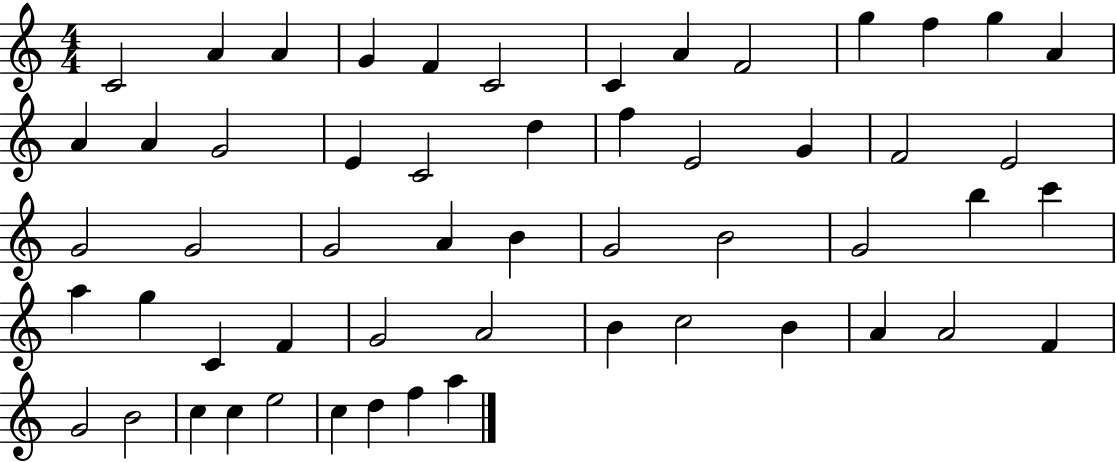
X:1
T:
M:4/4
L:1/8
K:C
C4 A2 A2 | G2 F2 C4 | C2 A2 F4 | g2 f2 g2 A2 |
A2 A2 G4 | E2 C4 d2 | f2 E4 G2 | F4 E4 |
G4 G4 | G4 A2 B2 | G4 B4 | G4 b2 c'2 |
a2 g2 C2 F2 | G4 A4 | B2 c4 B2 | A2 A4 F2 |
G4 B4 | c2 c2 e4 | c2 d2 f2 a2 |]